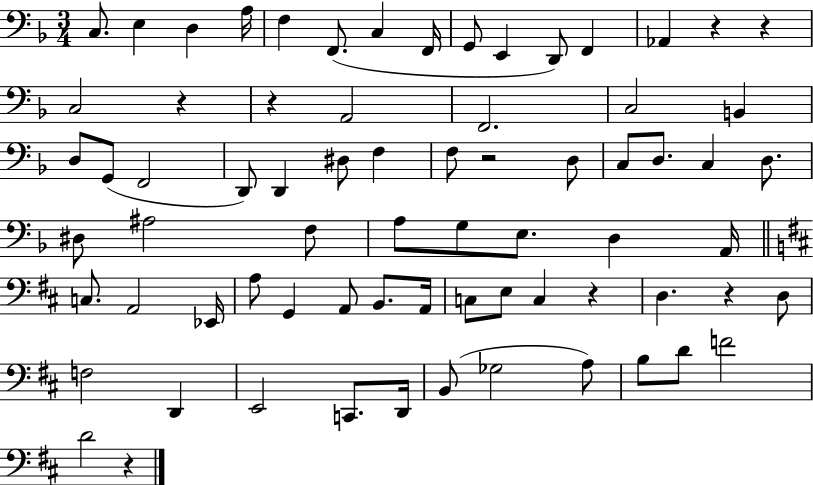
C3/e. E3/q D3/q A3/s F3/q F2/e. C3/q F2/s G2/e E2/q D2/e F2/q Ab2/q R/q R/q C3/h R/q R/q A2/h F2/h. C3/h B2/q D3/e G2/e F2/h D2/e D2/q D#3/e F3/q F3/e R/h D3/e C3/e D3/e. C3/q D3/e. D#3/e A#3/h F3/e A3/e G3/e E3/e. D3/q A2/s C3/e. A2/h Eb2/s A3/e G2/q A2/e B2/e. A2/s C3/e E3/e C3/q R/q D3/q. R/q D3/e F3/h D2/q E2/h C2/e. D2/s B2/e Gb3/h A3/e B3/e D4/e F4/h D4/h R/q